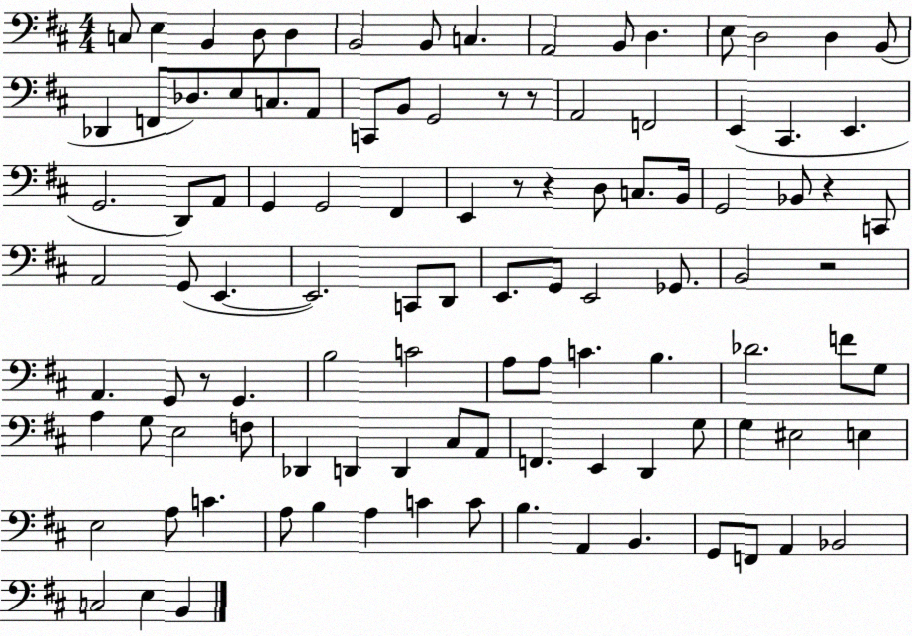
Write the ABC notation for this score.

X:1
T:
M:4/4
L:1/8
K:D clef=bass
=C, E,2 B,,2 D, D,2 | B,,4 B,, =C,3 | A,,4 B,, D,3 | E, D,4 D,2 (B,, |
_D,,2 =F,, _D,3/2) E, =C,3/2 A,, | =C,, B,, G,,4 z z | A,,4 =F,,4 | (E,,2 C,,3 E,,3 |
G,,6 D,,) A,, | G,,2 G,,4 F,,2 | E,,2 z z2 D, =C,3/2 B,,/2 | G,,4 _B,, z2 =C,, |
A,,4 (G,, E,,3- | E,,6) =C,, D,, | E,,3/2 G,, E,,4 _G,,3/2 | B,,4 z4 |
A,,3 G,, z G,,3 | B,4 =C4 | A, A, =C3 B,3 | _D6 =F G, |
A,2 G, E,4 =F, | _D,,2 =D,,2 =D,,2 C, A,, | =F,,3 E,,2 D,,2 G, | G,2 ^E,4 =E,2 |
E,4 A, =C3 | A, B,2 A,2 =C2 =C | B,3 A,,2 B,,3 | G,, =F,, A,,2 _B,,4 |
=C,4 E,2 B,,2 |]